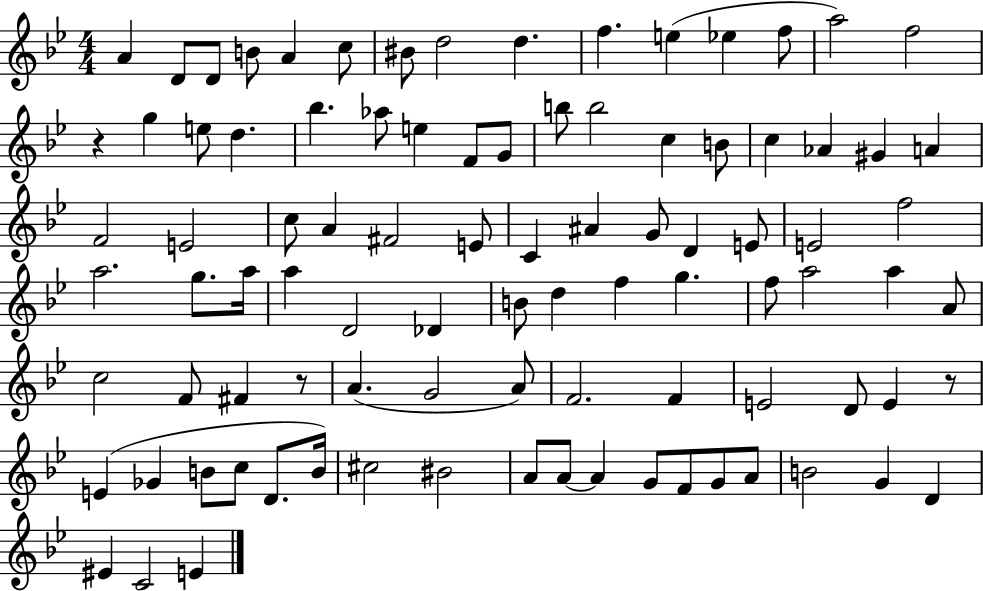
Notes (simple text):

A4/q D4/e D4/e B4/e A4/q C5/e B#4/e D5/h D5/q. F5/q. E5/q Eb5/q F5/e A5/h F5/h R/q G5/q E5/e D5/q. Bb5/q. Ab5/e E5/q F4/e G4/e B5/e B5/h C5/q B4/e C5/q Ab4/q G#4/q A4/q F4/h E4/h C5/e A4/q F#4/h E4/e C4/q A#4/q G4/e D4/q E4/e E4/h F5/h A5/h. G5/e. A5/s A5/q D4/h Db4/q B4/e D5/q F5/q G5/q. F5/e A5/h A5/q A4/e C5/h F4/e F#4/q R/e A4/q. G4/h A4/e F4/h. F4/q E4/h D4/e E4/q R/e E4/q Gb4/q B4/e C5/e D4/e. B4/s C#5/h B#4/h A4/e A4/e A4/q G4/e F4/e G4/e A4/e B4/h G4/q D4/q E#4/q C4/h E4/q